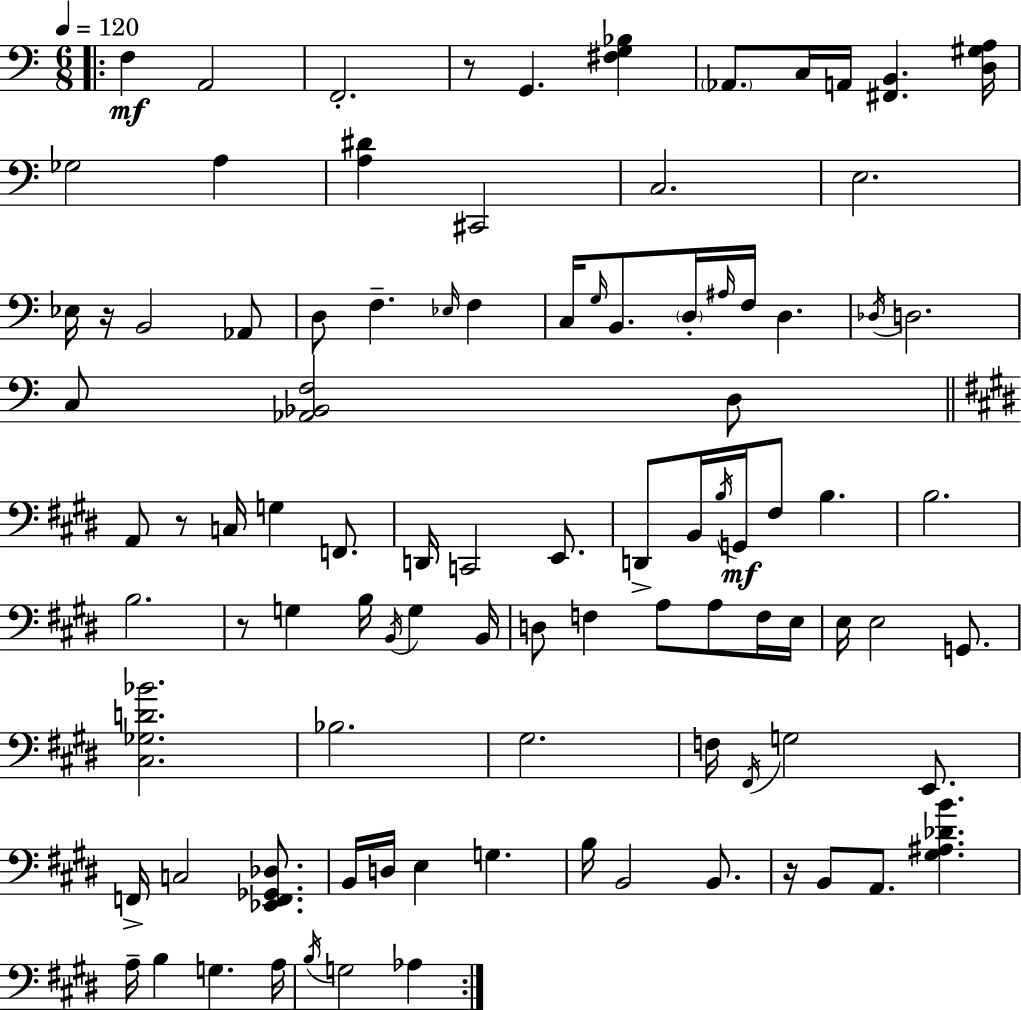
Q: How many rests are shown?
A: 5